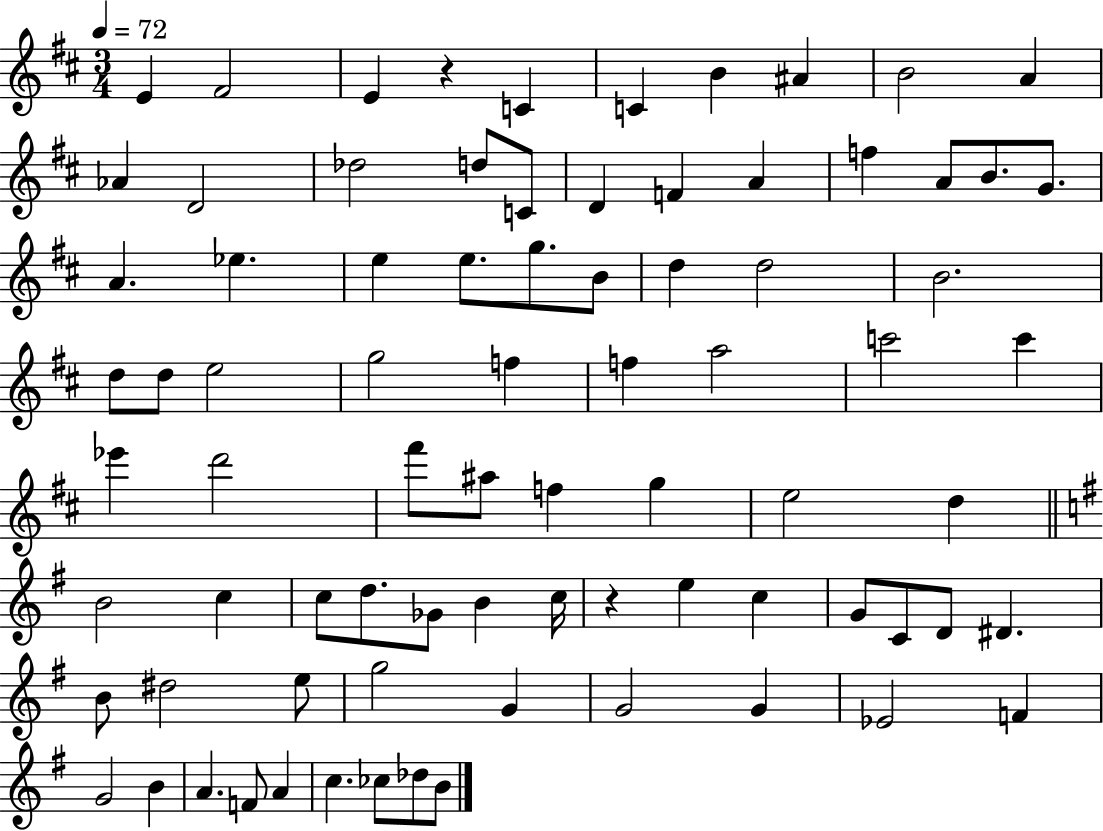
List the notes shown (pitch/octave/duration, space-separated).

E4/q F#4/h E4/q R/q C4/q C4/q B4/q A#4/q B4/h A4/q Ab4/q D4/h Db5/h D5/e C4/e D4/q F4/q A4/q F5/q A4/e B4/e. G4/e. A4/q. Eb5/q. E5/q E5/e. G5/e. B4/e D5/q D5/h B4/h. D5/e D5/e E5/h G5/h F5/q F5/q A5/h C6/h C6/q Eb6/q D6/h F#6/e A#5/e F5/q G5/q E5/h D5/q B4/h C5/q C5/e D5/e. Gb4/e B4/q C5/s R/q E5/q C5/q G4/e C4/e D4/e D#4/q. B4/e D#5/h E5/e G5/h G4/q G4/h G4/q Eb4/h F4/q G4/h B4/q A4/q. F4/e A4/q C5/q. Cb5/e Db5/e B4/e